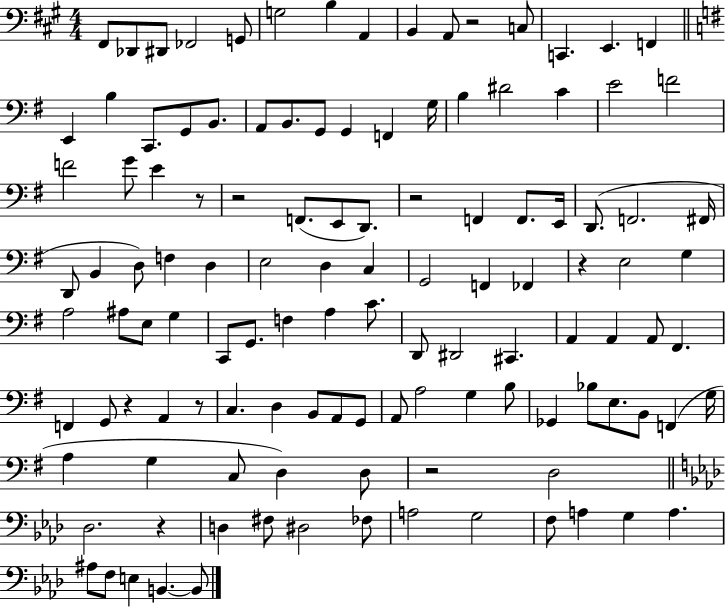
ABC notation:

X:1
T:
M:4/4
L:1/8
K:A clef=bass
F,, _D,, ^D,, _F,,4 =G,, | =G,4 B,2 A,,2 | B,,2 A,, z4 =C, | =C,,3 E,,3 =F,,2 ||
K:G clef=bass
E,,2 B,2 C,,3/2 G,, B,,3/2 | A,, B,,3/2 G,, G,,2 =F,,2 G,/2 | B,2 ^D4 C2 | E4 =F4 |
=F4 G E2 z | z4 (=F,,3/2 E,, D,,3/2) | z4 =F,,2 =F,,3/2 E,,/2 | (D,,3/2 =F,,6 ^F,,/2 |
D,, B,,2 D,) =F,2 D,2 | E,4 D,2 C,2 | G,,4 =F,,2 _F,,2 | z2 E,4 G,2 |
A,4 ^A, E, G,2 | C,, G,,3/2 =F,2 A,2 C3/2 | D,, ^D,,4 ^C,,3 | A,,2 A,,2 A,, F,,3 |
=F,,2 G,, z2 A,,2 z | C,3 D,2 B,, A,, G,, | A,, A,4 G,2 B, | _G,,2 _B, E,3/2 =B,, (=F,,2 =G,/2 |
A,2 G,2 C, D,2) D, | z4 D,4 ||
K:Fm clef=bass
D,6 z2 | =D,2 ^F, ^D,4 _F, | =A,4 G,4 | F, =A,2 G,2 =A,3 |
^A, F, =E,2 =B,,3- =B,, |]